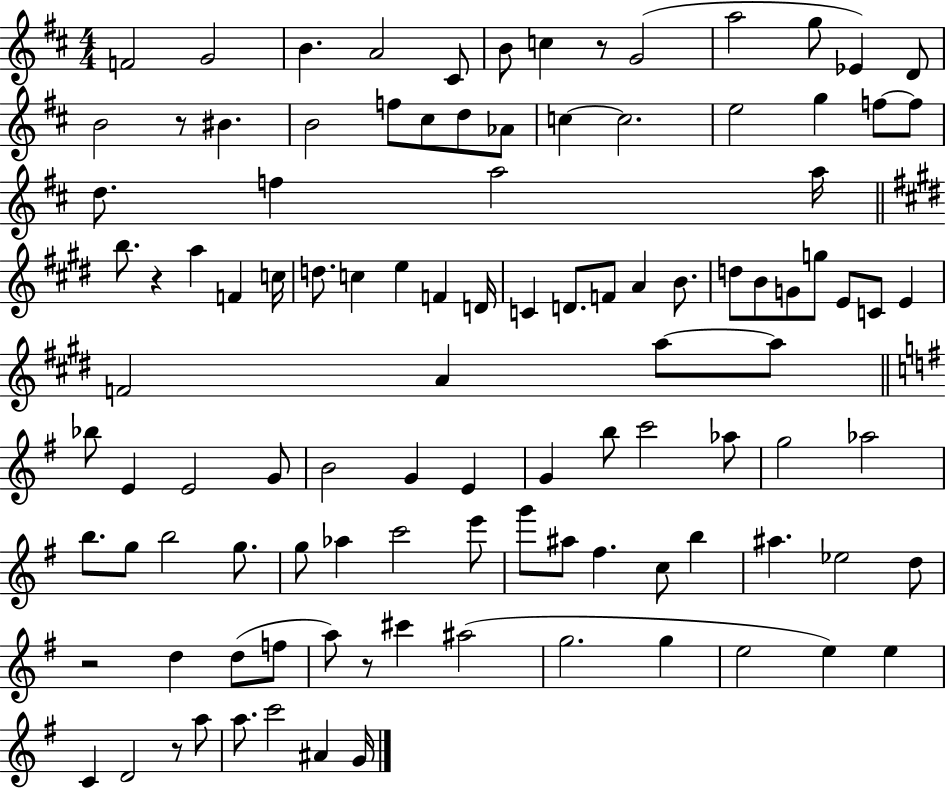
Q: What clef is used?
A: treble